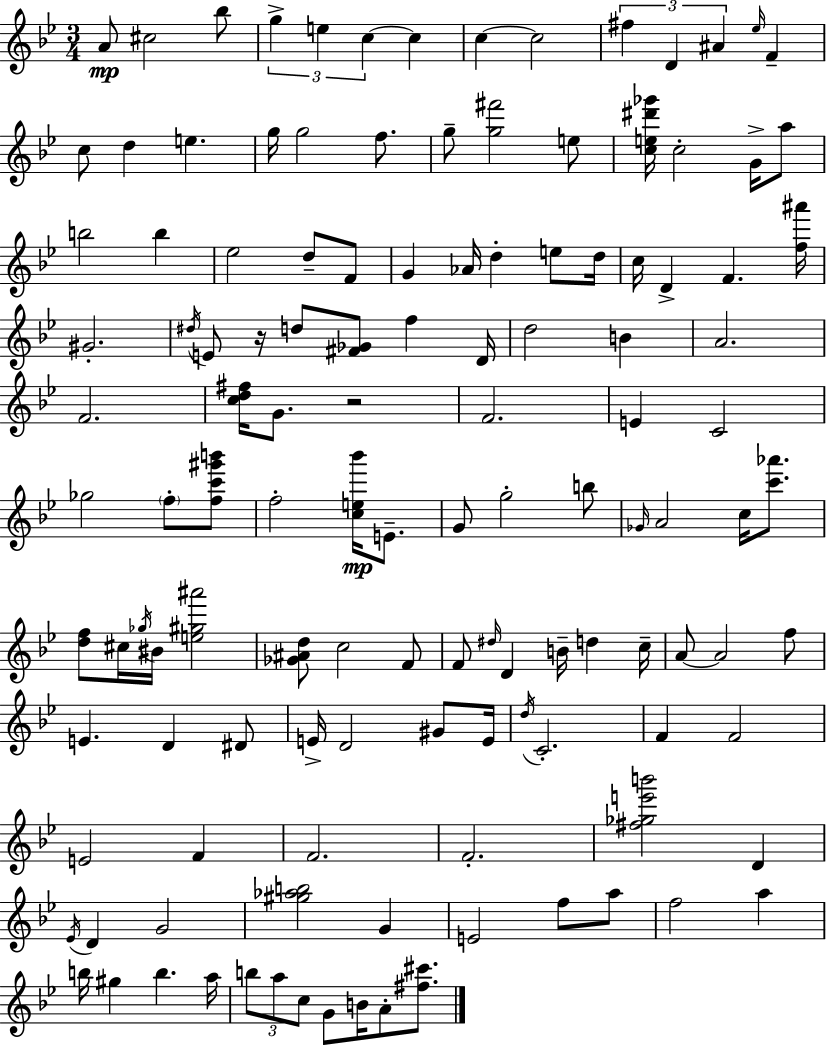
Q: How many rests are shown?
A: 2